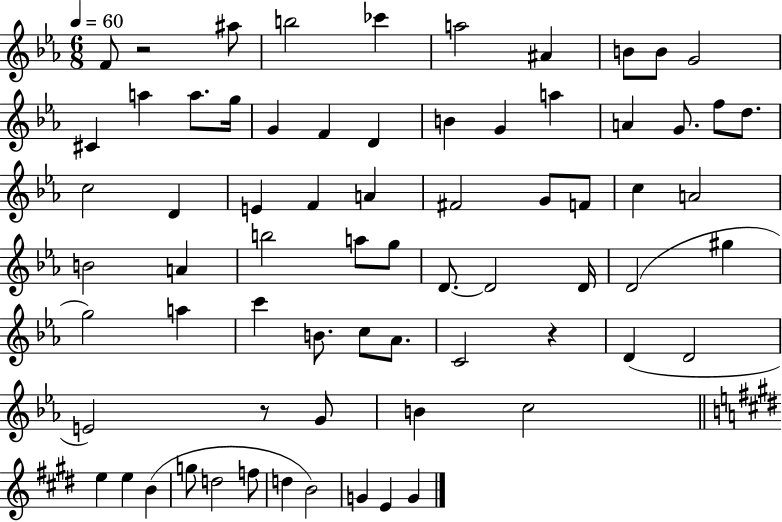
X:1
T:
M:6/8
L:1/8
Q:1/4=60
K:Eb
F z4 ^a | =b4 _c'2 | =a4 ^A2 | =B =B G4 |
^C2 =a2 =a3/2 g/2 | G2 F2 D2 | =B2 G2 =a2 | =A2 G3/2 f d3/2 |
c4 D2 | =E2 F2 =A2 | ^F4 G =F | c2 =A4 |
=B4 =A2 | =b4 =a g | D3/2- D4 D/2 | (D4 ^g2 |
g4) =a2 | c'2 =B3/2 c A3/2 | C4 z2 | (D2 D4 |
=E4) z G | =B2 c4 ||
K:E
e2 e2 (B2 | =g =d4 =f | =d2 B4) | =G2 E2 =G2 |]